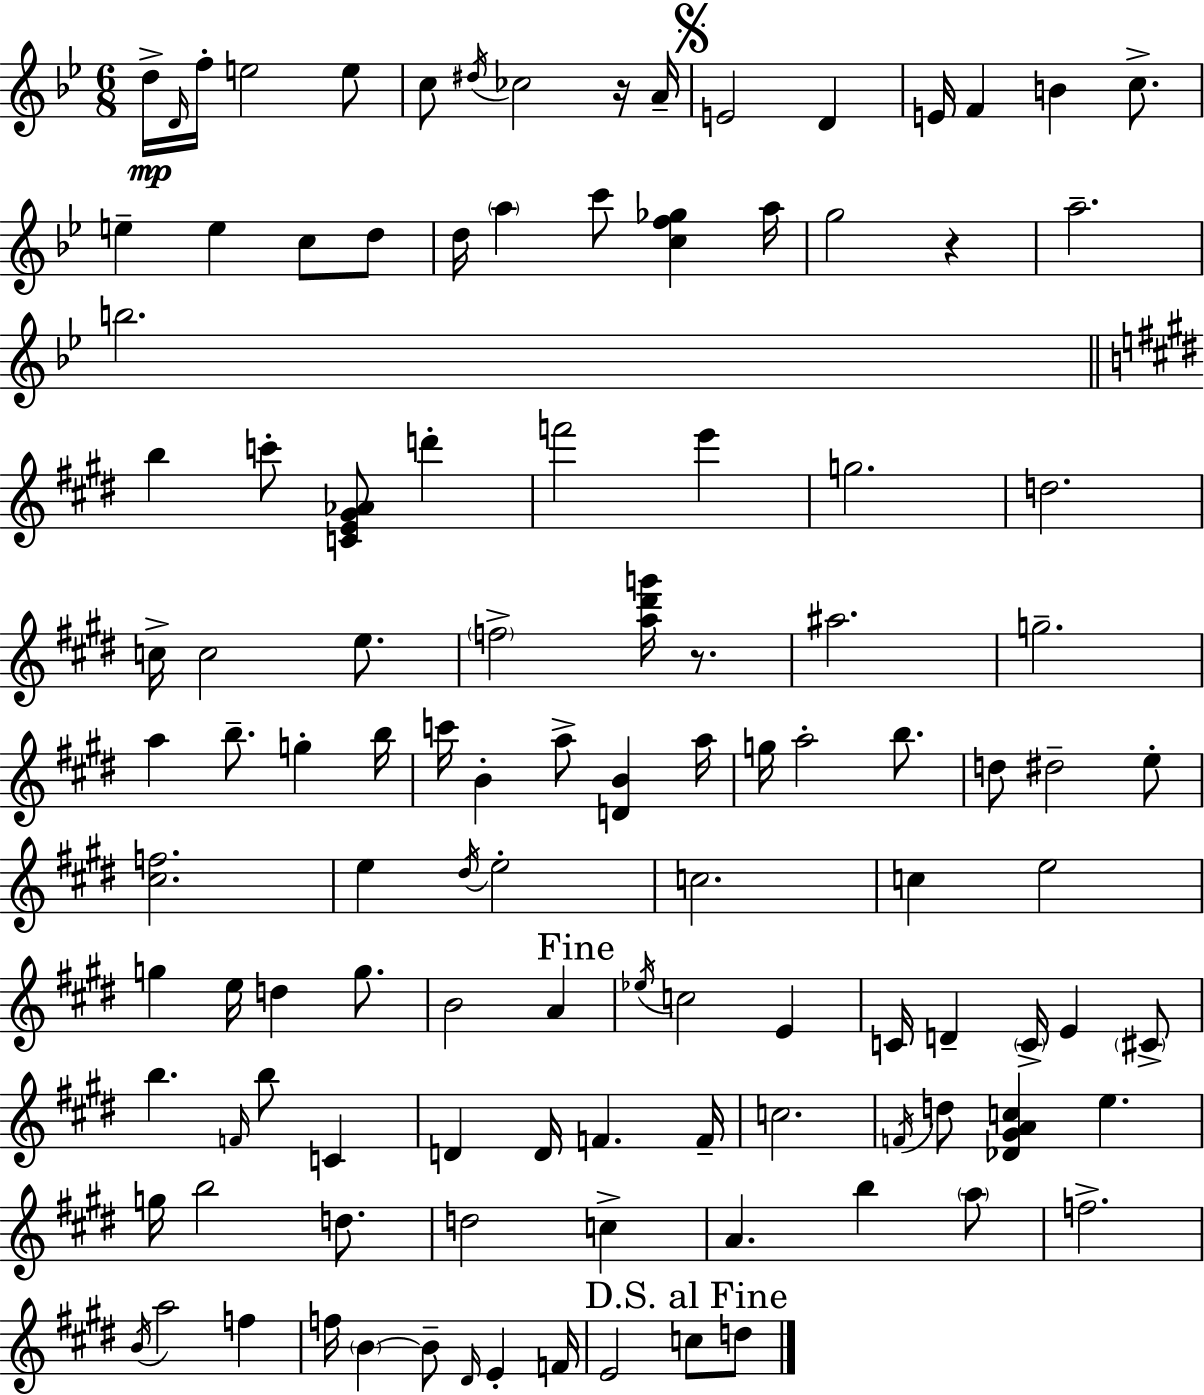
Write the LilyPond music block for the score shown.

{
  \clef treble
  \numericTimeSignature
  \time 6/8
  \key g \minor
  d''16->\mp \grace { d'16 } f''16-. e''2 e''8 | c''8 \acciaccatura { dis''16 } ces''2 r16 a'16-- | \mark \markup { \musicglyph "scripts.segno" } e'2 d'4 | e'16 f'4 b'4 c''8.-> | \break e''4-- e''4 c''8 d''8 | d''16 \parenthesize a''4 c'''8 <c'' f'' ges''>4 a''16 | g''2 r4 | a''2.-- | \break b''2. | \bar "||" \break \key e \major b''4 c'''8-. <c' e' gis' aes'>8 d'''4-. | f'''2 e'''4 | g''2. | d''2. | \break c''16-> c''2 e''8. | \parenthesize f''2-> <a'' dis''' g'''>16 r8. | ais''2. | g''2.-- | \break a''4 b''8.-- g''4-. b''16 | c'''16 b'4-. a''8-> <d' b'>4 a''16 | g''16 a''2-. b''8. | d''8 dis''2-- e''8-. | \break <cis'' f''>2. | e''4 \acciaccatura { dis''16 } e''2-. | c''2. | c''4 e''2 | \break g''4 e''16 d''4 g''8. | b'2 a'4 | \once \override Score.RehearsalMark.break-visibility = #begin-of-line-invisible \once \override Score.RehearsalMark.self-alignment-X = #RIGHT \mark "Fine" \acciaccatura { ees''16 } c''2 e'4 | c'16 d'4-- \parenthesize c'16-> e'4 \parenthesize cis'8-> | \break b''4. \grace { f'16 } b''8 c'4 | d'4 d'16 f'4. f'16-- | c''2. | \acciaccatura { f'16 } d''8 <des' gis' a' c''>4 e''4. | \break g''16 b''2 d''8. | d''2 c''4-> | a'4. b''4 \parenthesize a''8 | f''2.-> | \break \acciaccatura { b'16 } a''2 f''4 | f''16 \parenthesize b'4~ b'8-- \grace { dis'16 } e'4-. f'16 | e'2 c''8 d''8 | \once \override Score.RehearsalMark.break-visibility = #begin-of-line-invisible \once \override Score.RehearsalMark.self-alignment-X = #RIGHT \mark "D.S. al Fine" \bar "|."
}